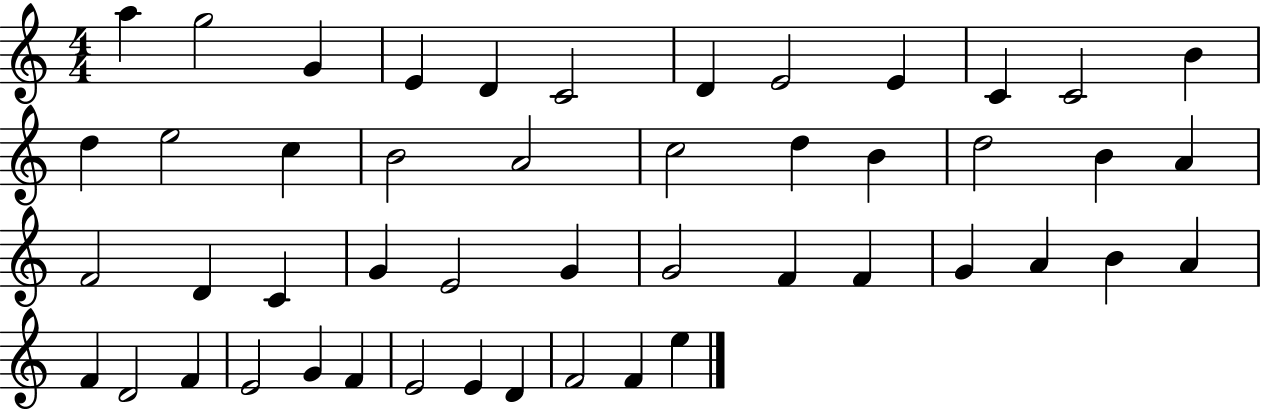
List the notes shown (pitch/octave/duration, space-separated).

A5/q G5/h G4/q E4/q D4/q C4/h D4/q E4/h E4/q C4/q C4/h B4/q D5/q E5/h C5/q B4/h A4/h C5/h D5/q B4/q D5/h B4/q A4/q F4/h D4/q C4/q G4/q E4/h G4/q G4/h F4/q F4/q G4/q A4/q B4/q A4/q F4/q D4/h F4/q E4/h G4/q F4/q E4/h E4/q D4/q F4/h F4/q E5/q